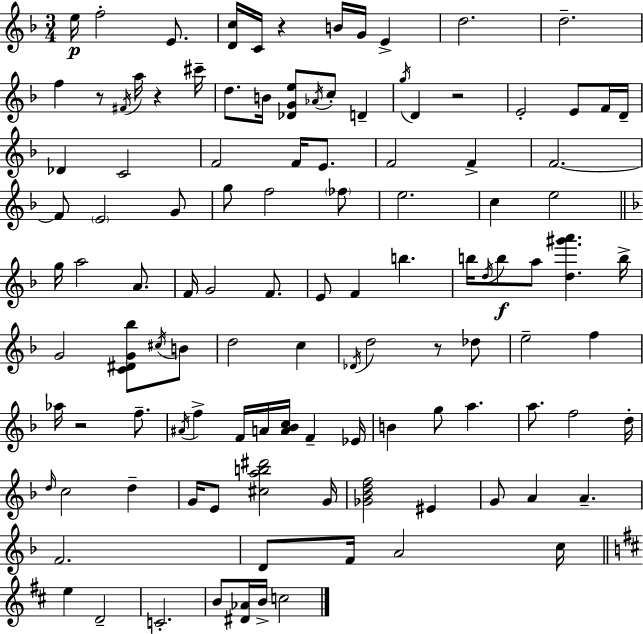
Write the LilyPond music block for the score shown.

{
  \clef treble
  \numericTimeSignature
  \time 3/4
  \key d \minor
  e''16\p f''2-. e'8. | <d' c''>16 c'16 r4 b'16 g'16 e'4-> | d''2. | d''2.-- | \break f''4 r8 \acciaccatura { fis'16 } a''16 r4 cis'''16-- | d''8. b'16 <des' g' e''>8 \acciaccatura { aes'16 } c''8-. d'4-- | \acciaccatura { g''16 } d'4 r2 | e'2-. e'8 f'16 d'16-- | \break des'4 c'2 | f'2 f'16 e'8. | f'2 f'4-> | f'2.~ | \break f'8 \parenthesize e'2 g'8 | g''8 f''2 \parenthesize fes''8 | e''2. | c''4 e''2 | \break \bar "||" \break \key f \major g''16 a''2 a'8. | f'16 g'2 f'8. | e'8 f'4 b''4. | b''16 \acciaccatura { d''16 }\f b''8 a''8 <d'' gis''' a'''>4. b''16-> | \break g'2 <c' dis' g' bes''>8 \acciaccatura { cis''16 } b'8 | d''2 c''4 | \acciaccatura { des'16 } d''2 r8 des''8 | e''2-- f''4 | \break aes''16 r2 f''8.-- | \acciaccatura { ais'16 } f''4-> f'16 a'16 <a' bes' c''>16 f'4-- ees'16 | b'4 g''8 a''4. | a''8. f''2 d''16-. | \break \grace { d''16 } c''2 d''4-- | g'16 e'8 <cis'' a'' b'' dis'''>2 g'16 | <ges' bes' d'' f''>2 eis'4 | g'8 a'4 a'4.-- | \break f'2. | d'8 f'16 a'2 c''16 | \bar "||" \break \key d \major e''4 d'2-- | c'2.-. | b'8 <dis' aes'>16 b'16-> c''2 | \bar "|."
}